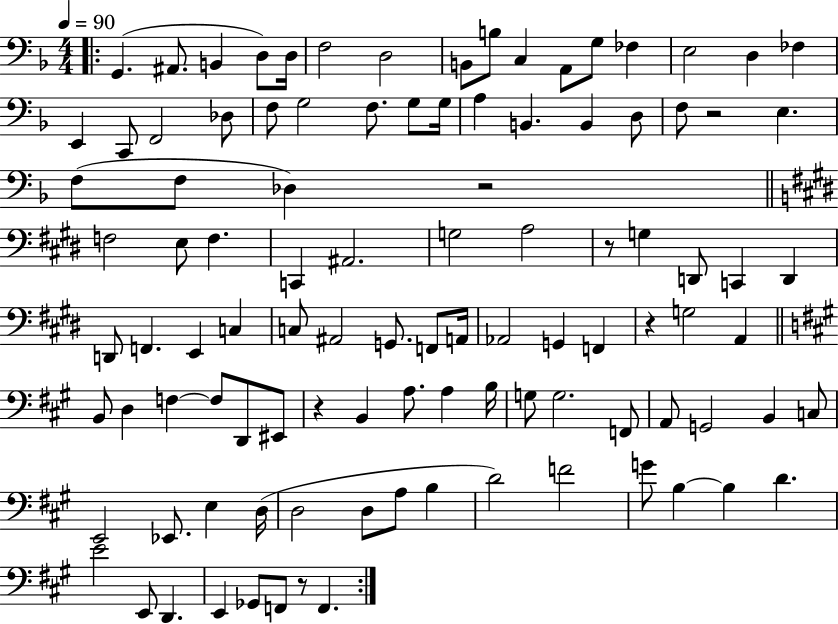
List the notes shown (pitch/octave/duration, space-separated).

G2/q. A#2/e. B2/q D3/e D3/s F3/h D3/h B2/e B3/e C3/q A2/e G3/e Fb3/q E3/h D3/q Fb3/q E2/q C2/e F2/h Db3/e F3/e G3/h F3/e. G3/e G3/s A3/q B2/q. B2/q D3/e F3/e R/h E3/q. F3/e F3/e Db3/q R/h F3/h E3/e F3/q. C2/q A#2/h. G3/h A3/h R/e G3/q D2/e C2/q D2/q D2/e F2/q. E2/q C3/q C3/e A#2/h G2/e. F2/e A2/s Ab2/h G2/q F2/q R/q G3/h A2/q B2/e D3/q F3/q F3/e D2/e E#2/e R/q B2/q A3/e. A3/q B3/s G3/e G3/h. F2/e A2/e G2/h B2/q C3/e E2/h Eb2/e. E3/q D3/s D3/h D3/e A3/e B3/q D4/h F4/h G4/e B3/q B3/q D4/q. E4/h E2/e D2/q. E2/q Gb2/e F2/e R/e F2/q.